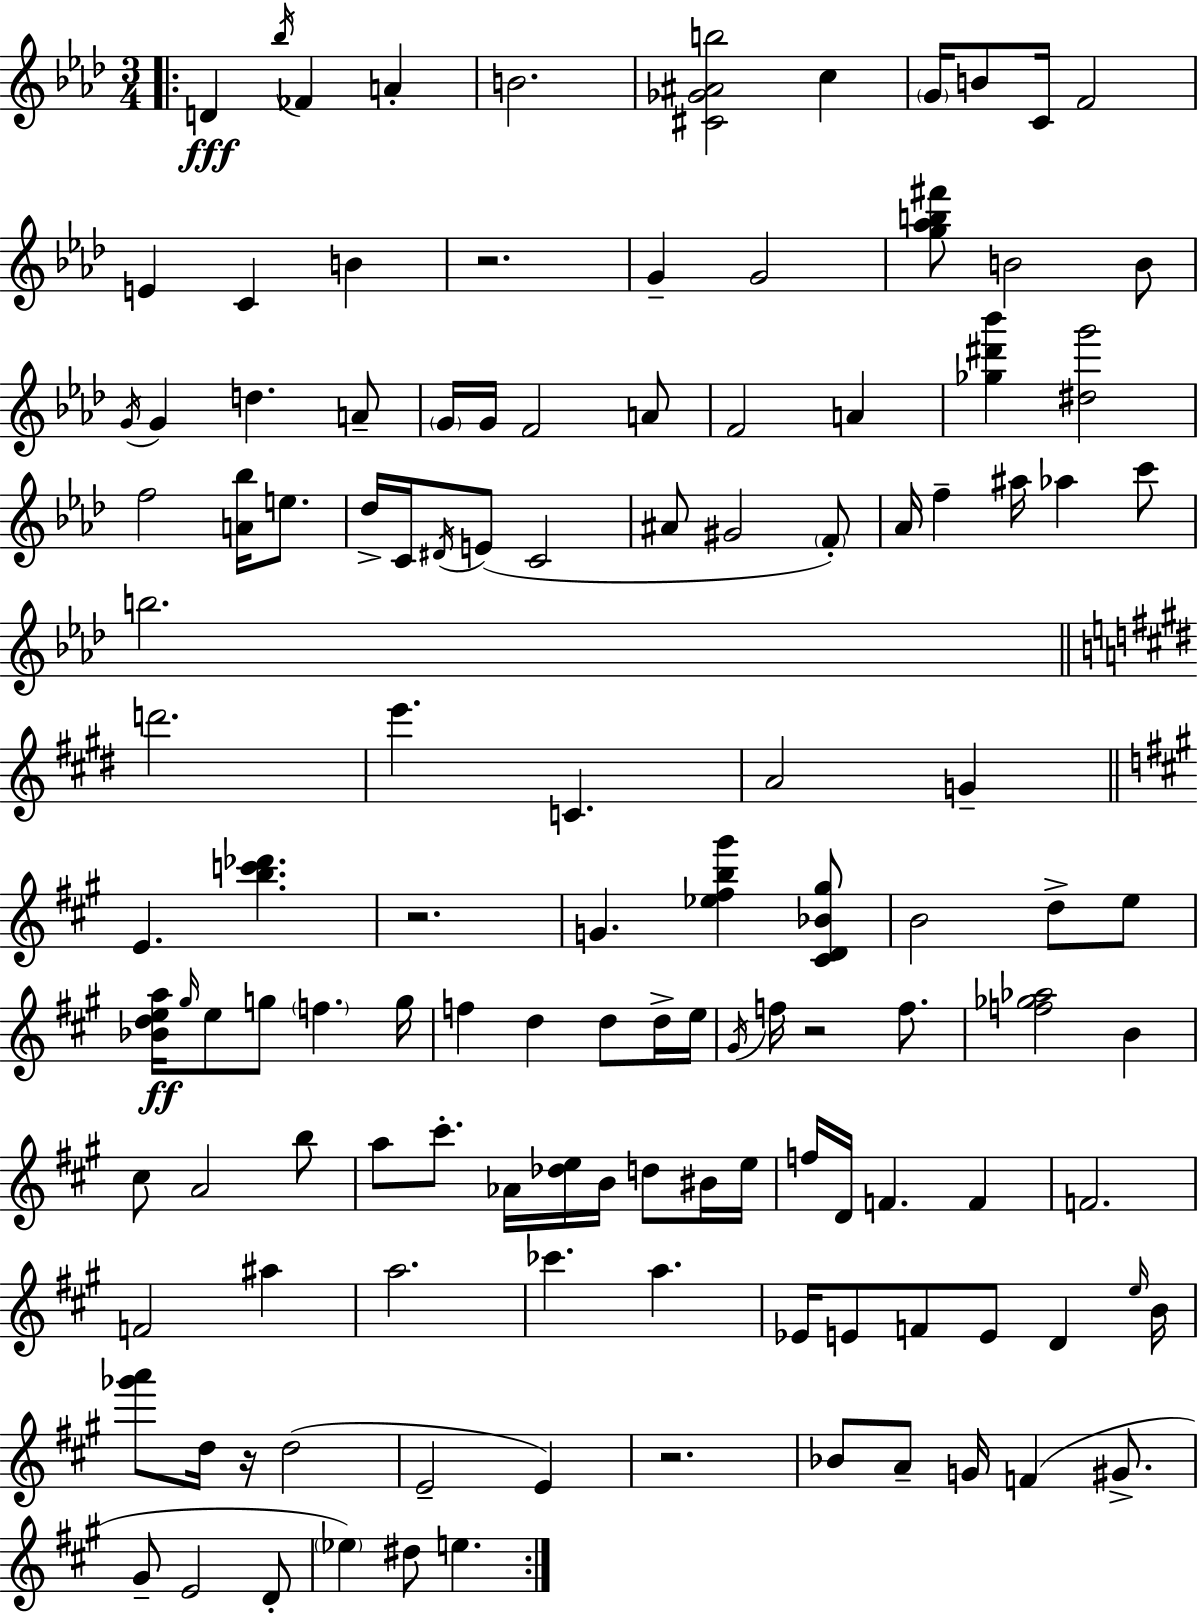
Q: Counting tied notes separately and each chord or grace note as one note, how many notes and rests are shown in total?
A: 126